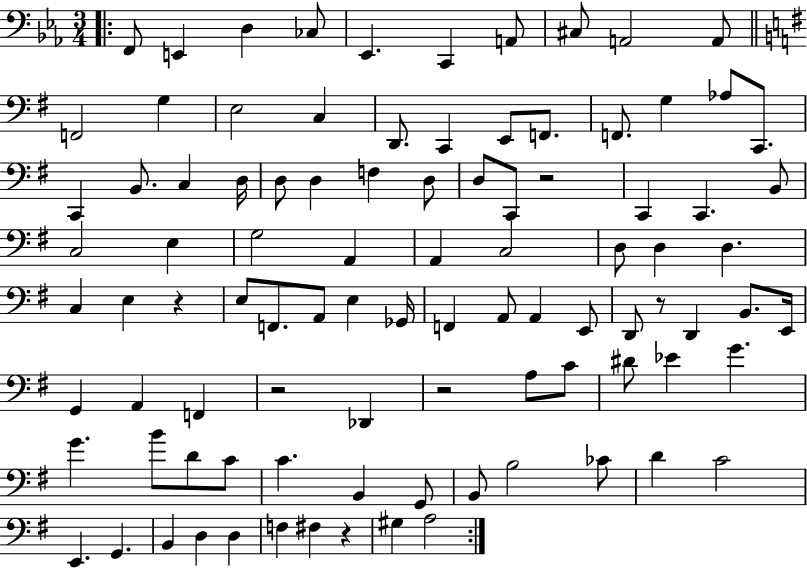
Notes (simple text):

F2/e E2/q D3/q Cb3/e Eb2/q. C2/q A2/e C#3/e A2/h A2/e F2/h G3/q E3/h C3/q D2/e. C2/q E2/e F2/e. F2/e. G3/q Ab3/e C2/e. C2/q B2/e. C3/q D3/s D3/e D3/q F3/q D3/e D3/e C2/e R/h C2/q C2/q. B2/e C3/h E3/q G3/h A2/q A2/q C3/h D3/e D3/q D3/q. C3/q E3/q R/q E3/e F2/e. A2/e E3/q Gb2/s F2/q A2/e A2/q E2/e D2/e R/e D2/q B2/e. E2/s G2/q A2/q F2/q R/h Db2/q R/h A3/e C4/e D#4/e Eb4/q G4/q. G4/q. B4/e D4/e C4/e C4/q. B2/q G2/e B2/e B3/h Cb4/e D4/q C4/h E2/q. G2/q. B2/q D3/q D3/q F3/q F#3/q R/q G#3/q A3/h